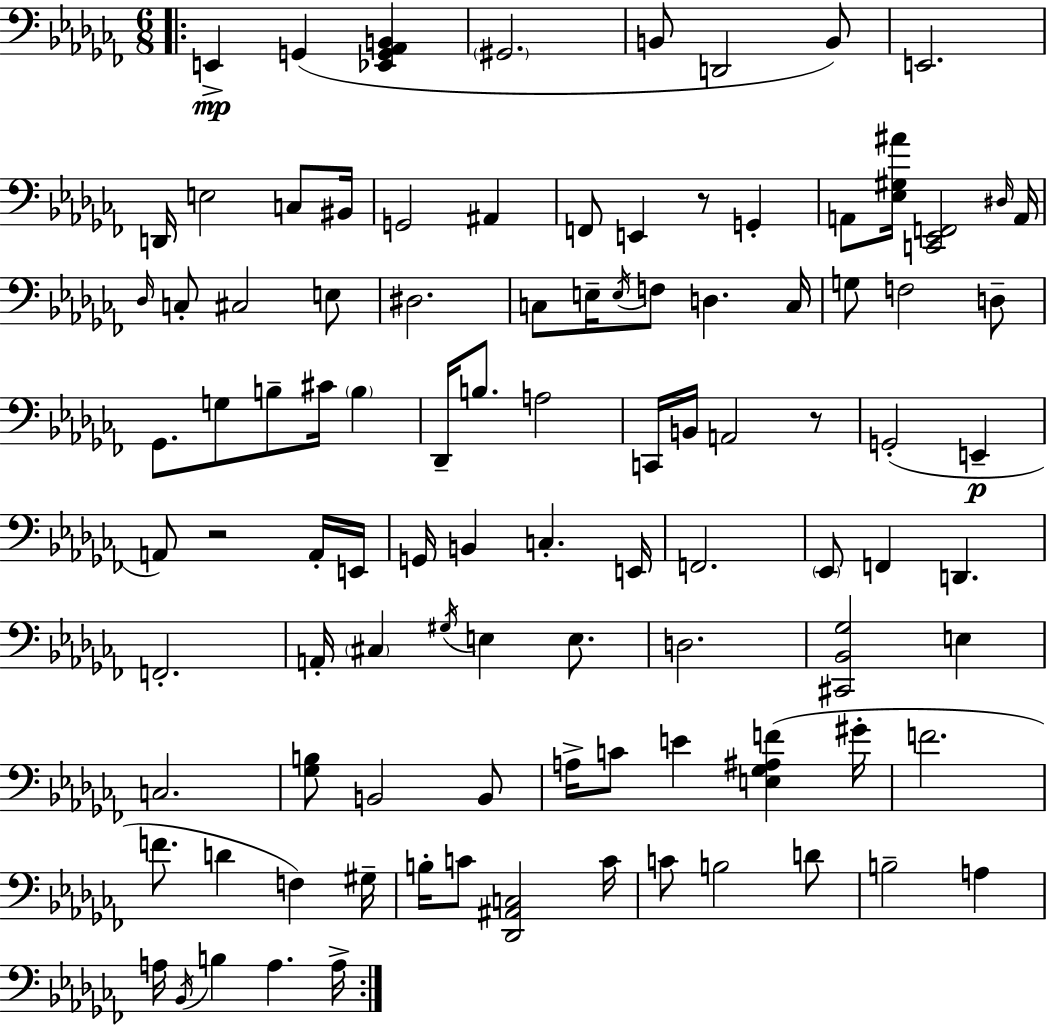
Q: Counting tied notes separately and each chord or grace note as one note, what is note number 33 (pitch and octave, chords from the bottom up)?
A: C3